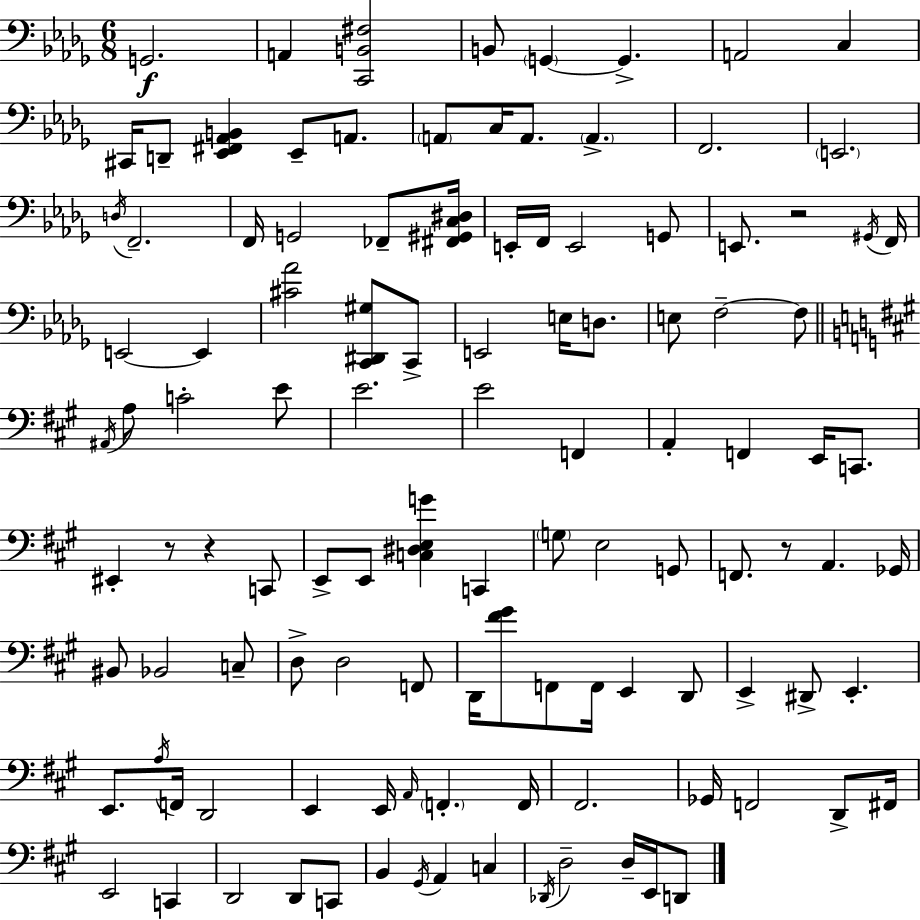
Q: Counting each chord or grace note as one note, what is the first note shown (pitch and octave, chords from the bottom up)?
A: G2